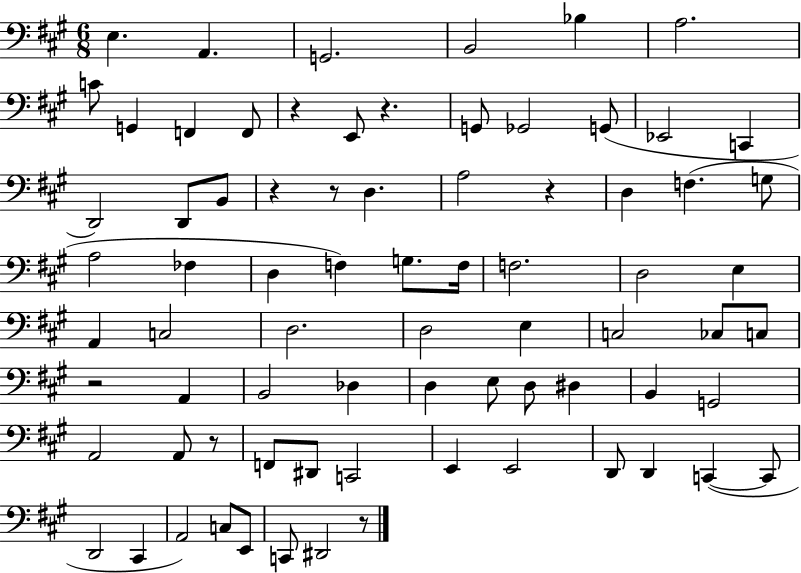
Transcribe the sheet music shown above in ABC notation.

X:1
T:
M:6/8
L:1/8
K:A clef=bass
E,3 A,,3 | =G,,6 | B,,4 _B,2 | A,6 |
=C =G,,2 =F,,2 =F,, | z2 E,, z3 | =G,, _G,,4 (=G,, | _E,,4 =C,,2 |
D,,4) D,, B,, | z2 z D,3 | A,4 z2 | D,2 (=F,3 =G, |
A,4 _F,2 | D,2 =F,2) =G,3/2 =F,/2 | =F,6 | D,4 E,2 |
A,,2 =C,4 | D,6 | D,4 E,2 | =C,4 _C, =C, |
z4 A,,2 | B,,4 _D,2 | D,2 E, D, ^D,2 | B,,2 =G,,4 |
A,,4 A,, z | =F,, ^D,, =C,,4 | E,,2 E,,4 | D,, D,,2 (=C,,2- =C,, |
D,,4 C,,2 | A,,4) =C, E,, | =C,, ^D,,4 z |]